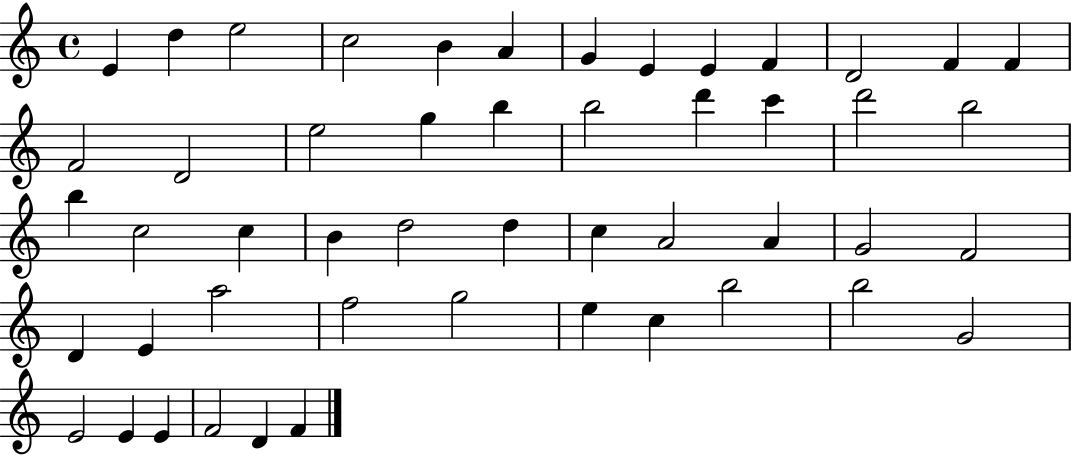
X:1
T:
M:C
L:1/8
K:C
E2 d2 e4 | c4 B2 A2 | G2 E2 E2 F2 | D4 F2 F2 |
F4 D4 | e4 g2 b2 | b4 d'2 c'2 | d'4 b4 |
b2 c4 c2 | B2 d4 d2 | c2 A4 A2 | G4 F4 |
D2 E2 a4 | f4 g4 | e2 c2 b4 | b4 G4 |
E4 E2 E2 | F4 D2 F2 |]